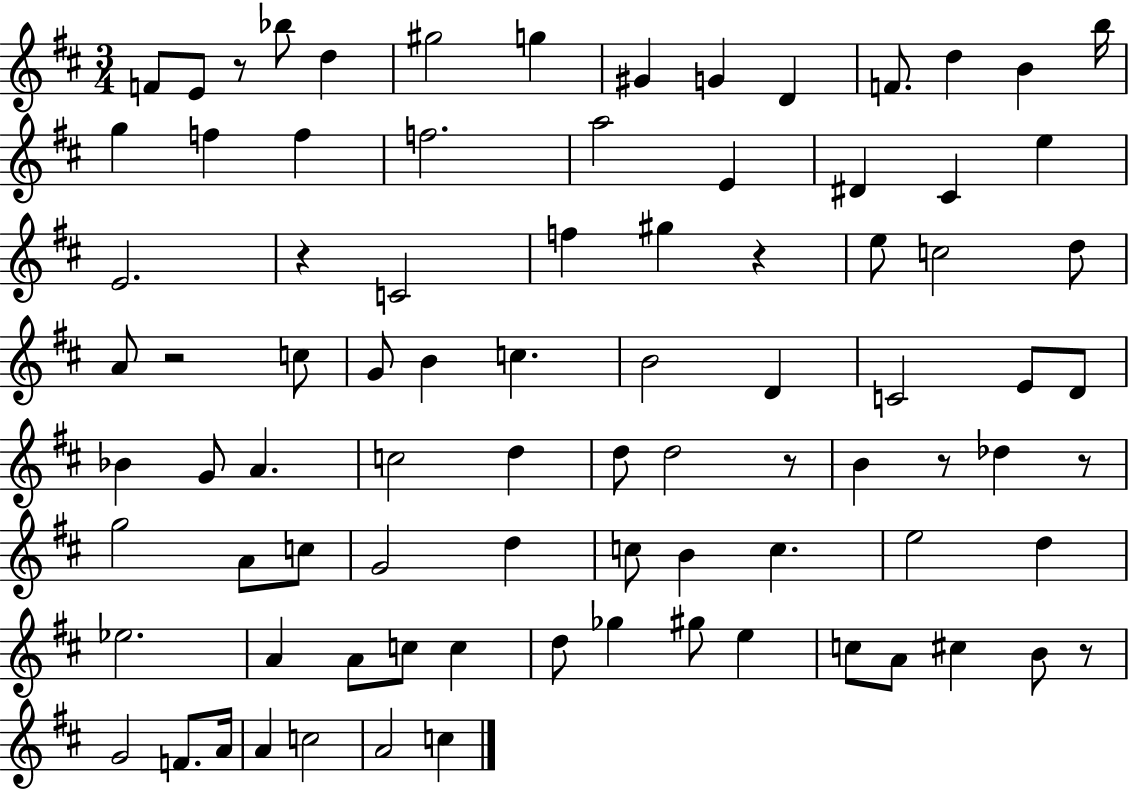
{
  \clef treble
  \numericTimeSignature
  \time 3/4
  \key d \major
  f'8 e'8 r8 bes''8 d''4 | gis''2 g''4 | gis'4 g'4 d'4 | f'8. d''4 b'4 b''16 | \break g''4 f''4 f''4 | f''2. | a''2 e'4 | dis'4 cis'4 e''4 | \break e'2. | r4 c'2 | f''4 gis''4 r4 | e''8 c''2 d''8 | \break a'8 r2 c''8 | g'8 b'4 c''4. | b'2 d'4 | c'2 e'8 d'8 | \break bes'4 g'8 a'4. | c''2 d''4 | d''8 d''2 r8 | b'4 r8 des''4 r8 | \break g''2 a'8 c''8 | g'2 d''4 | c''8 b'4 c''4. | e''2 d''4 | \break ees''2. | a'4 a'8 c''8 c''4 | d''8 ges''4 gis''8 e''4 | c''8 a'8 cis''4 b'8 r8 | \break g'2 f'8. a'16 | a'4 c''2 | a'2 c''4 | \bar "|."
}